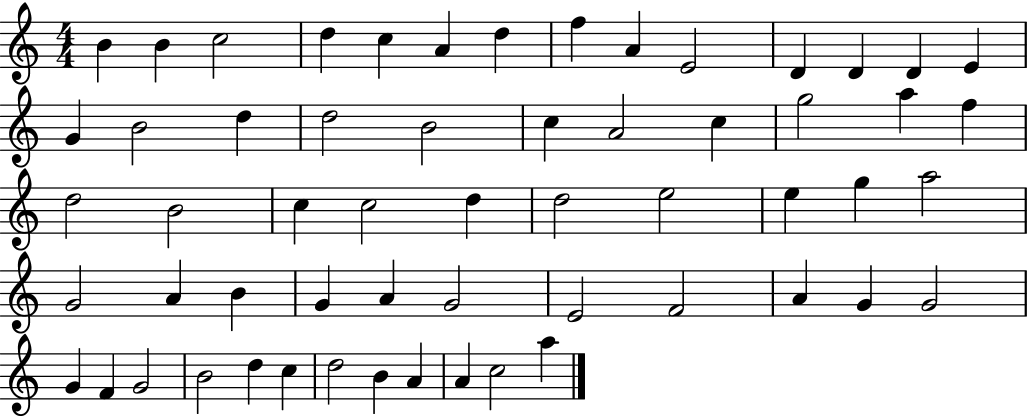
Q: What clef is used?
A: treble